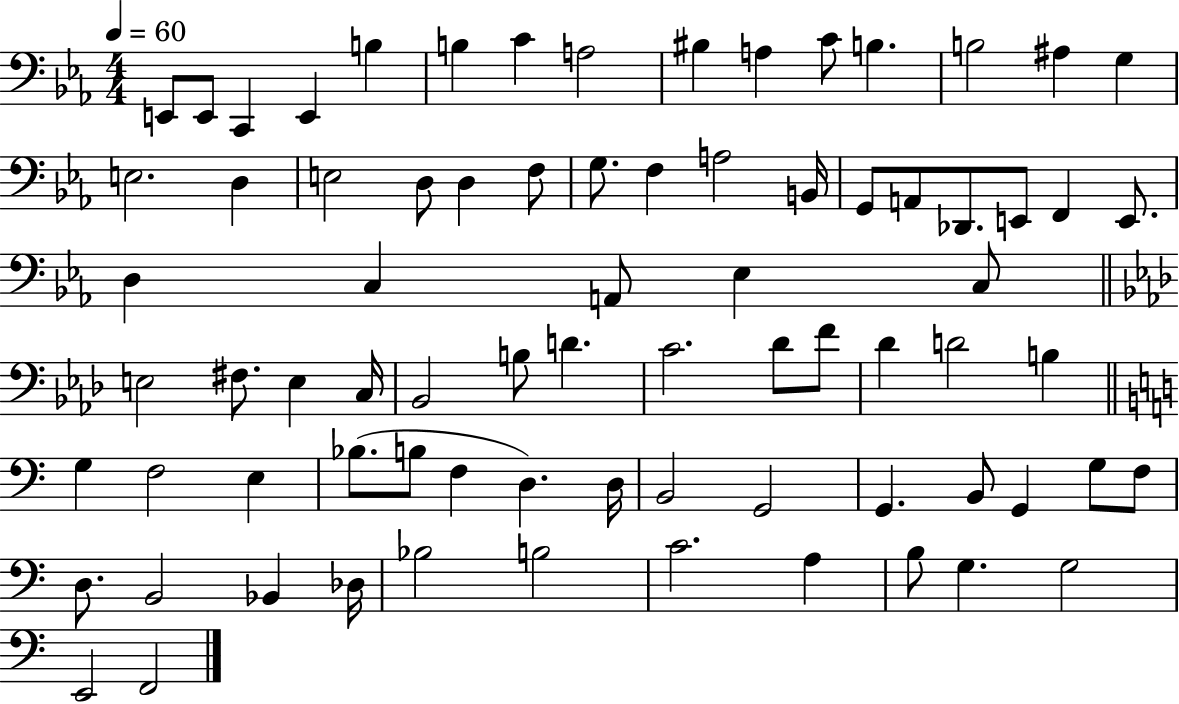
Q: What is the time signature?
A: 4/4